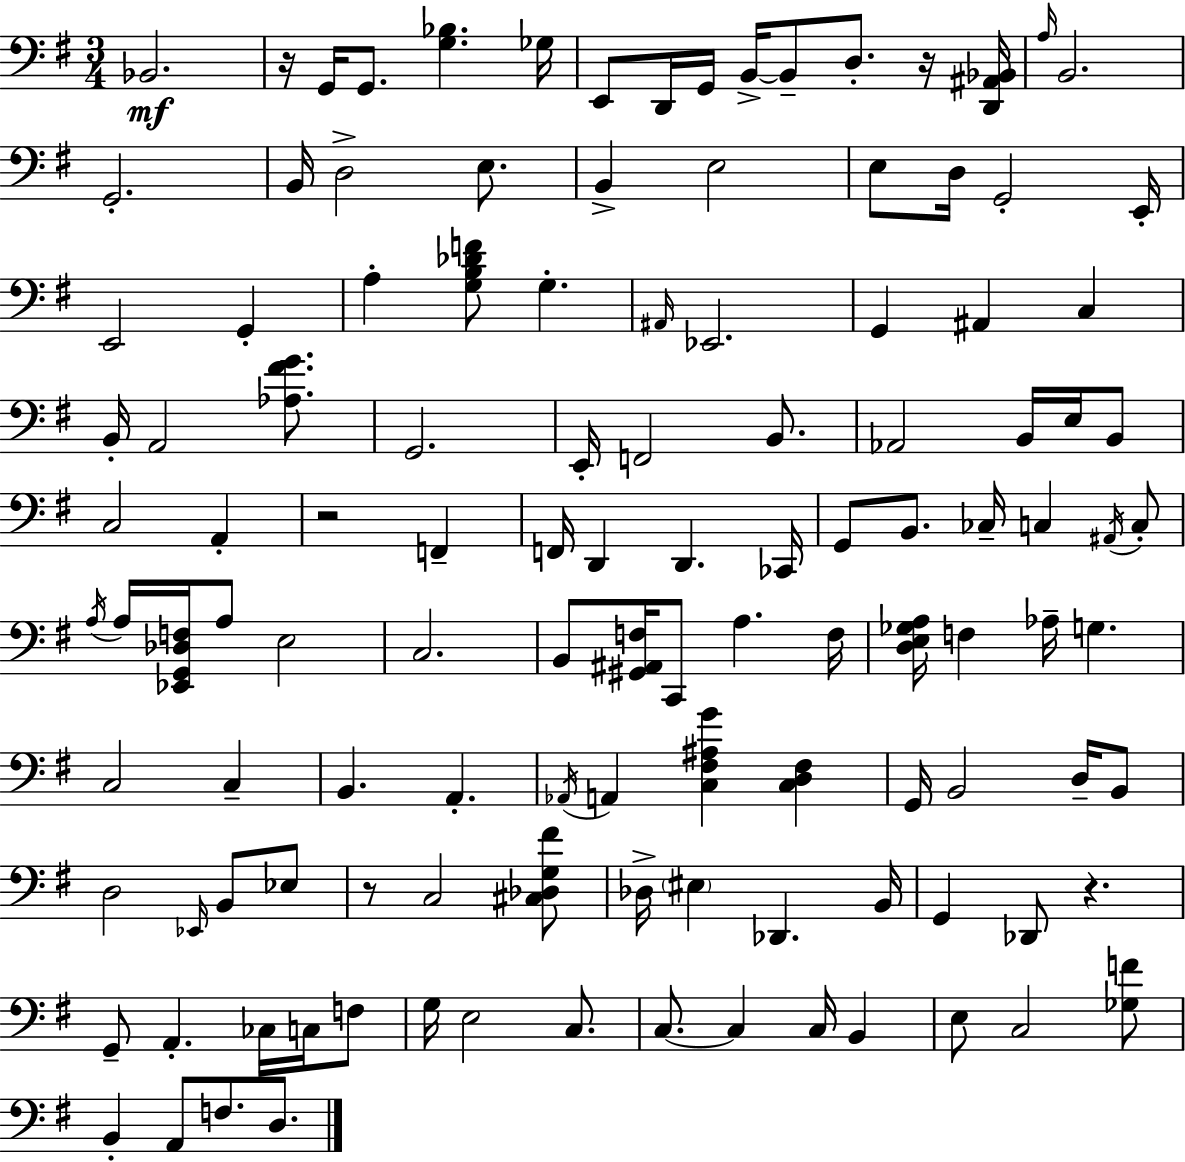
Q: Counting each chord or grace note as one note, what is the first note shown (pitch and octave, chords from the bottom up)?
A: Bb2